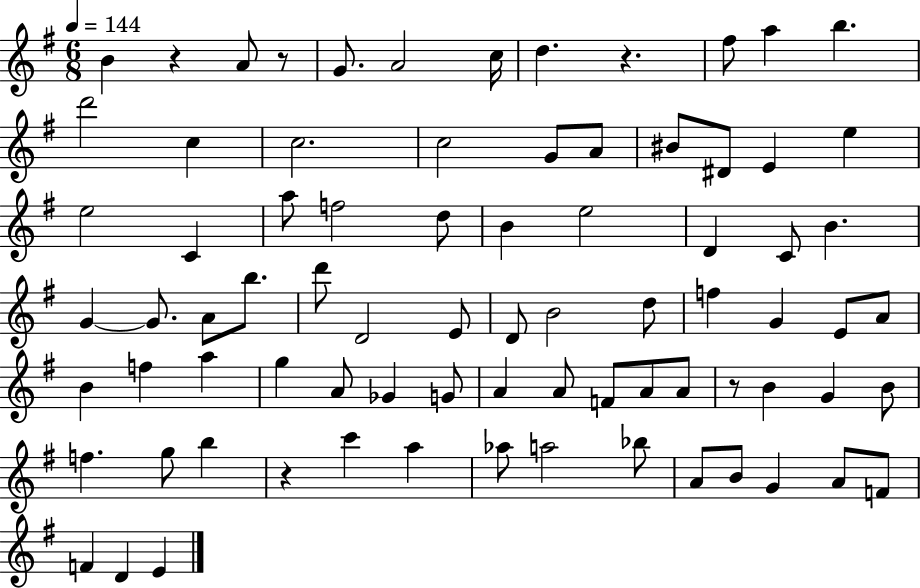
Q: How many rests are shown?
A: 5